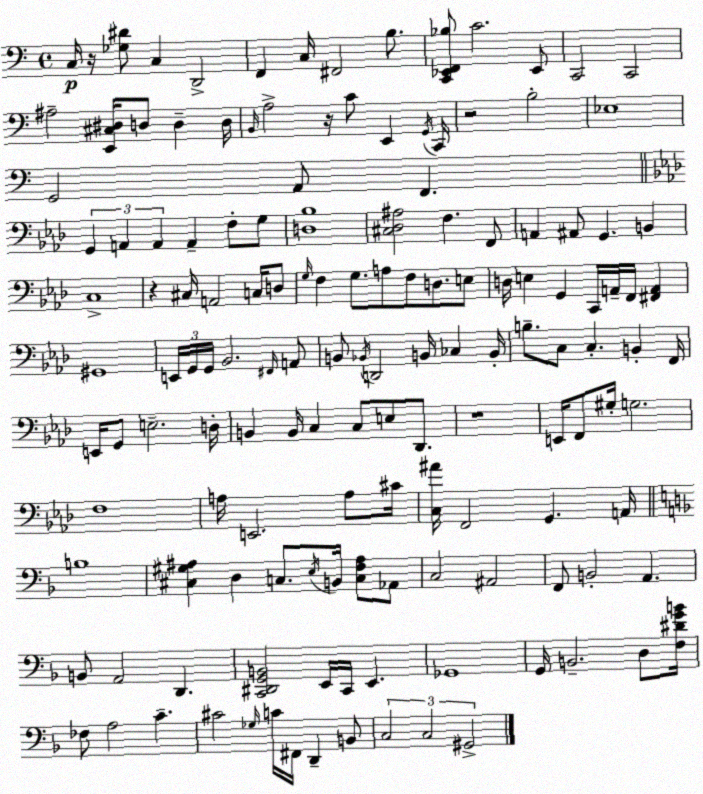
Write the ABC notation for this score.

X:1
T:
M:C
L:1/8
K:Am clef=bass
!p!C,/2 z/2 [_G,^D] C,2 !accent!=D,,4 | F,,2 C,/2 ^F,,4 B,3/2 | [C,,_E,,F,,_B,] C6 _E,, | C,,4 C,,4 |
!tenuto!^A,4 [E,,^C,^D,]/2 =D, !tenuto!=D,2 =D,/2 | {B,,/2} !accent!A,4 z/2 C E,,2 {/G,,/2} C,,/2 | z4 .B,4 | _E,8 |
G,,4 A,, F,,3 ||
K:Ab clef=bass
(3G,,2 =A,,2 =A,,2 !tenuto!=A,,2 .F, G, | [=D,B,]8 | [^C,D,^A,]4 F,3 F,, | =A,,2 ^A,, G,,3 =B,,2 |
!accent!C,8 | z2 ^C,/2 =A,,4 =C,/2 =D, | {G,/2} F,2 G,3/2 =A, F, =D,3/2 =E, | =D,/2 =E,2 G,,2 C,,/2 !tenuto!=A,,/2 F,,/2 [^F,,=A,,]2 |
^G,,8 | (3=E,,/2 G,,/2 G,,/2 B,,6 {^F,,/2} =A,, | =B,, {/_B,,/2} =D,,4 =B,,/2 _C,2 .=B,,/2 | !tenuto!=B,3/2 C, .C,3 .=B,,2 F,,/2 |
=E,,/2 G,, !tenuto!=E,6 .=D,/2 | =B,,2 =B,,/2 C,2 C, =E, D,,3/2 | z8 | =E,,/2 F,, .^G,/2 =G,6 |
F,8 | =A,/2 =E,,6 =A, ^C/2 | [C,^A]/2 F,,4 G,,3 =A,,/2 ||
K:Dm clef=bass
=B,8 | [^C,^G,^A,]2 D,2 =C,3/2 {/E,/2} =B,,/2 [=C,F,^A,] _A,, | C,4 ^A,,4 | F,, .=B,,4 A,,3 |
=B,, A,,4 D,,3 | [C,,^D,,G,,=B,,]4 E,,/2 C,,/2 E,,3 | _G,,8 | G,,/2 !tenuto!=B,,6 D, [F,^DG=B]/2 |
_F, A,4 !tenuto!C3 | ^C4 {_G,/2} =C/2 ^F,,/2 !tenuto!D,,2 =B,, | (3C,4 C,4 !accent!^G,,4 |]